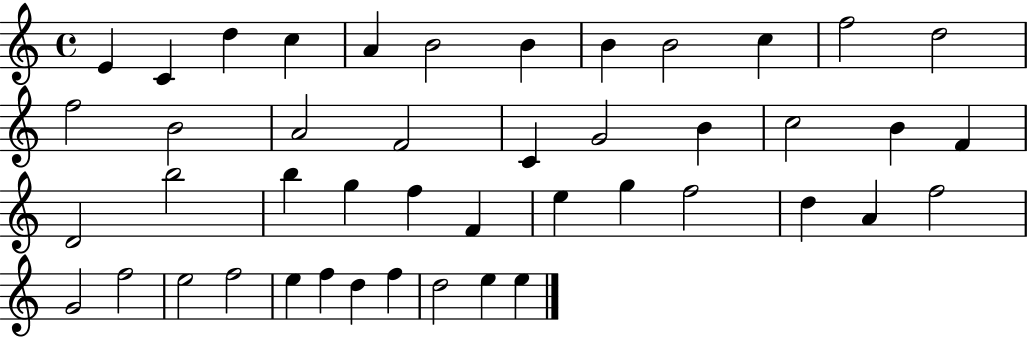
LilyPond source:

{
  \clef treble
  \time 4/4
  \defaultTimeSignature
  \key c \major
  e'4 c'4 d''4 c''4 | a'4 b'2 b'4 | b'4 b'2 c''4 | f''2 d''2 | \break f''2 b'2 | a'2 f'2 | c'4 g'2 b'4 | c''2 b'4 f'4 | \break d'2 b''2 | b''4 g''4 f''4 f'4 | e''4 g''4 f''2 | d''4 a'4 f''2 | \break g'2 f''2 | e''2 f''2 | e''4 f''4 d''4 f''4 | d''2 e''4 e''4 | \break \bar "|."
}